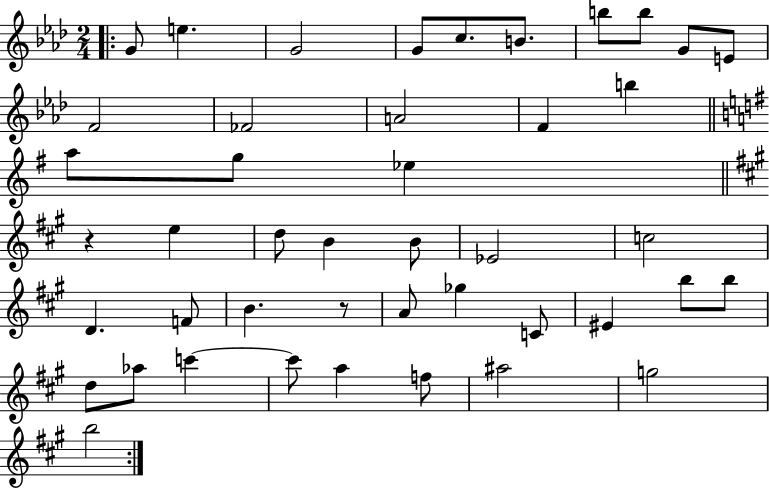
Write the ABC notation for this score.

X:1
T:
M:2/4
L:1/8
K:Ab
|: G =e3 | G4 | G c3/2 =B3/2 | =b =b G =E |
F4 | _F4 | =A4 | F2 =b2 ||
K:Em
a g _e2 ||
K:A
z2 e2 | d B2 B | _E4 | =c4 |
D3 =F | B3 z | A _g2 =C | ^E2 b b |
d _a =c'2- | =c' a2 =f | ^a4 | =g4 |
b4 :|